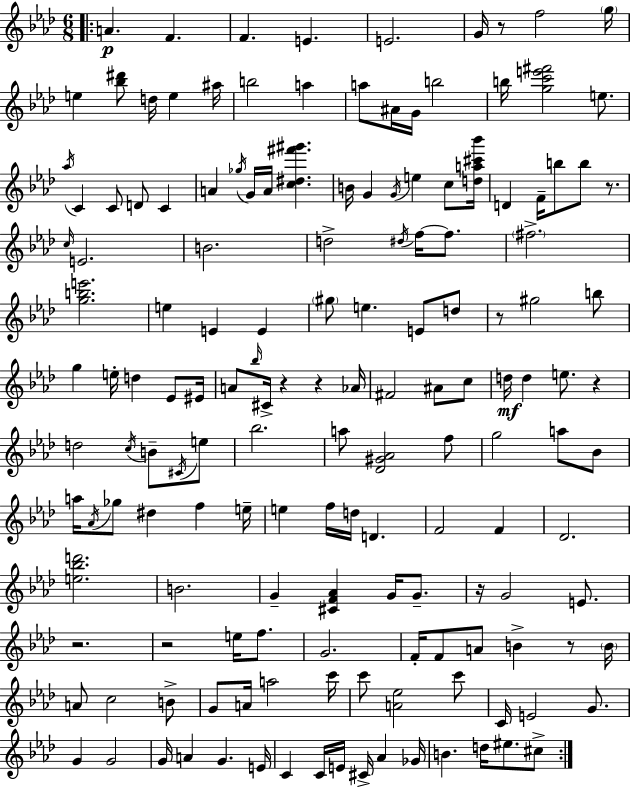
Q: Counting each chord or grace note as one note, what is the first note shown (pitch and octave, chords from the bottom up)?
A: A4